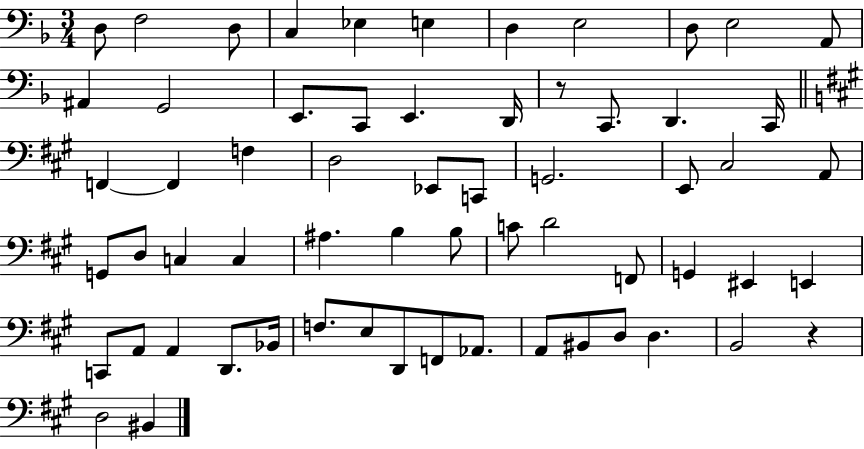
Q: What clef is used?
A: bass